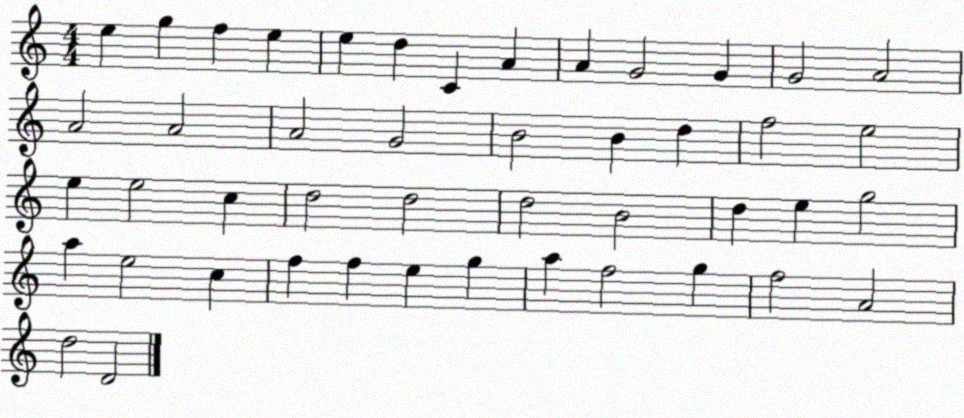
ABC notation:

X:1
T:
M:4/4
L:1/8
K:C
e2 g2 f2 e2 | e2 d2 C2 A2 | A2 G4 G2 | G4 A4 |
A4 A4 | A4 G4 | B4 B2 d2 | f4 e4 |
e2 e4 c2 | d4 d4 | d4 B4 | d2 e2 g4 |
a2 e4 c2 | f2 f2 e2 g2 | a2 f4 g2 | f4 A4 |
d4 D4 |]